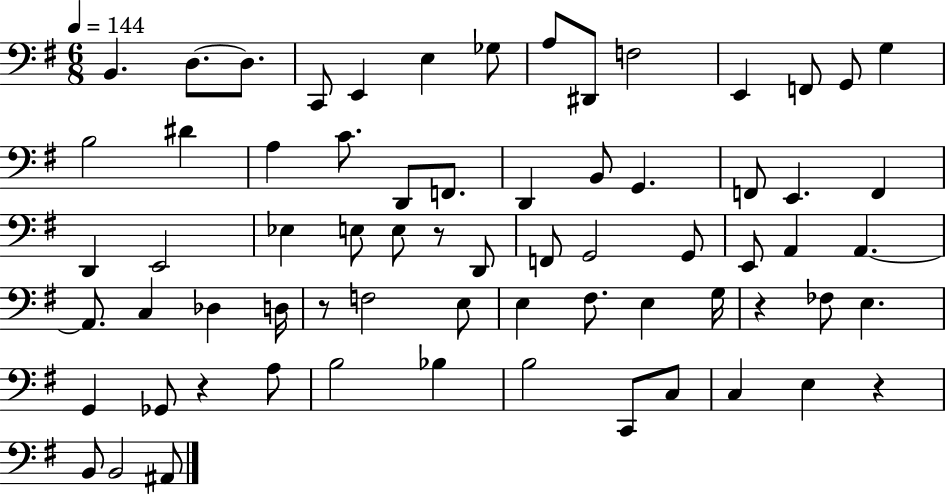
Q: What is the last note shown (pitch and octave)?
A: A#2